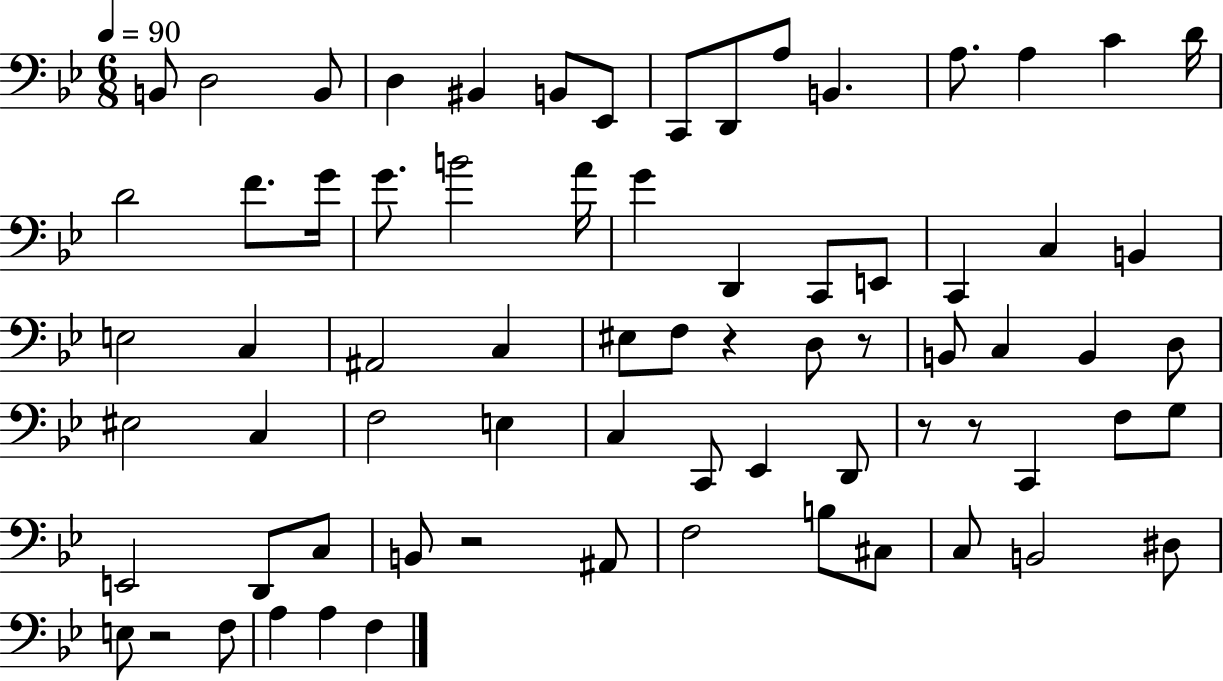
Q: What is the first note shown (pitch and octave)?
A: B2